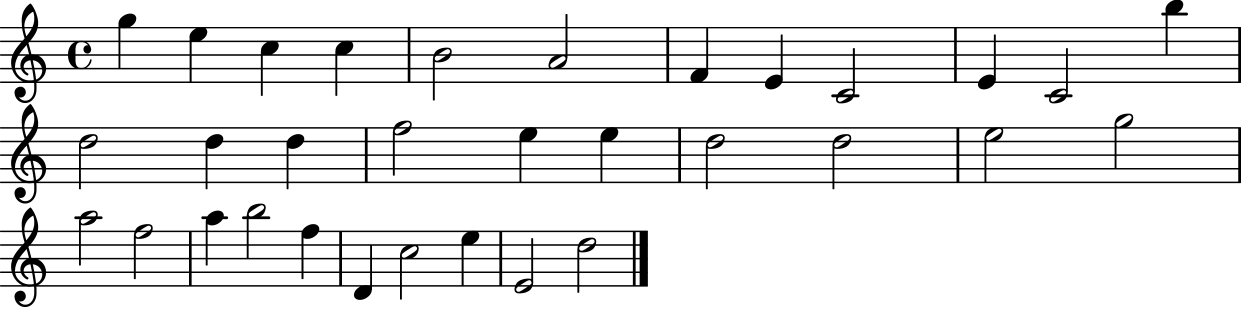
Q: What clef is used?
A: treble